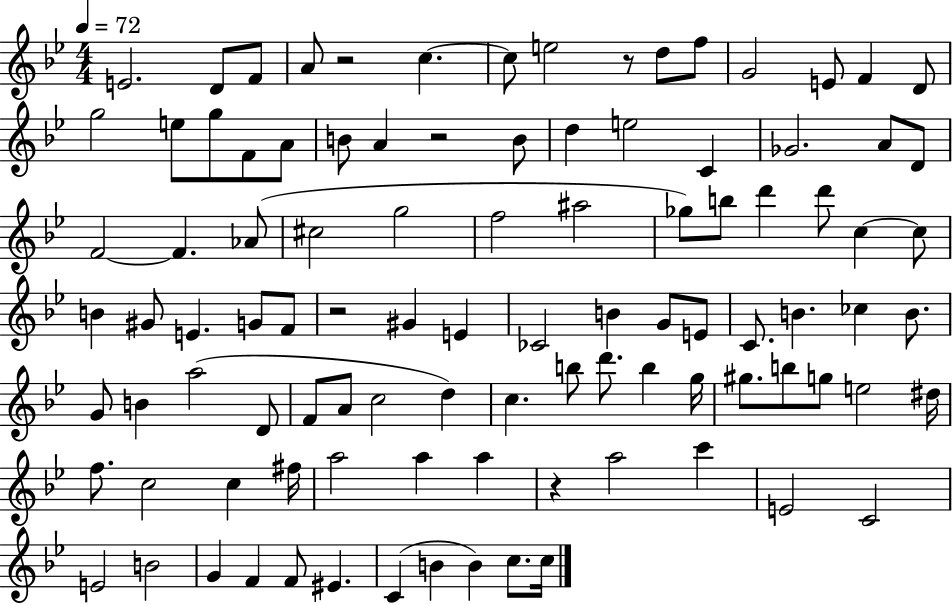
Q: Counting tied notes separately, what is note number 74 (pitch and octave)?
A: F5